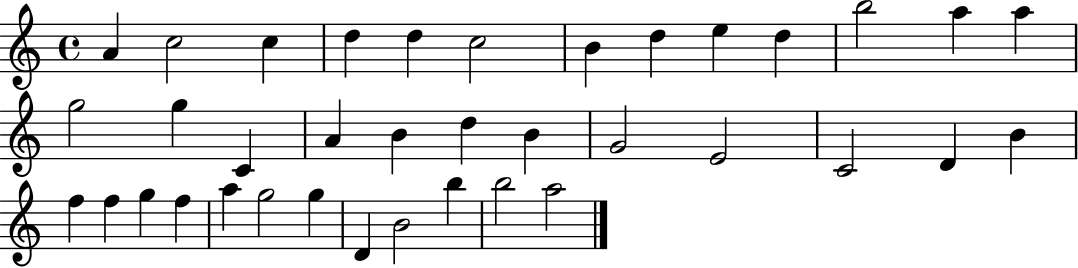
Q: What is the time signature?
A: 4/4